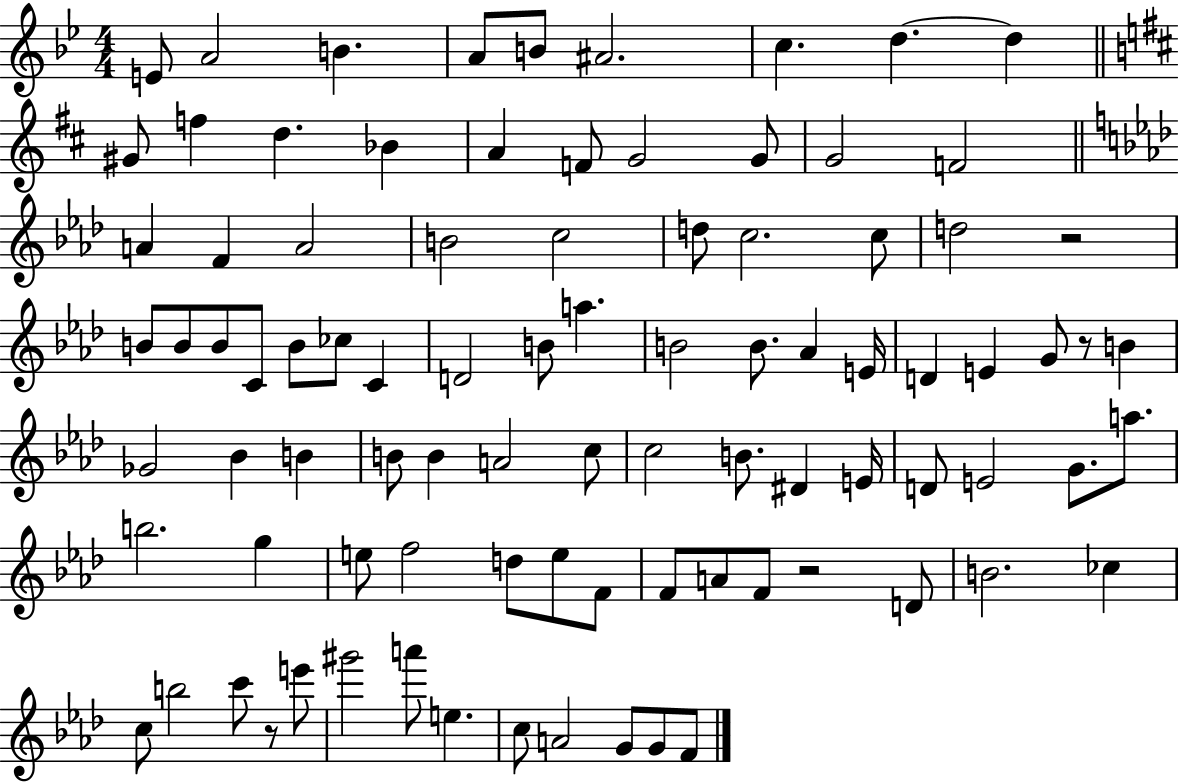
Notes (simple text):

E4/e A4/h B4/q. A4/e B4/e A#4/h. C5/q. D5/q. D5/q G#4/e F5/q D5/q. Bb4/q A4/q F4/e G4/h G4/e G4/h F4/h A4/q F4/q A4/h B4/h C5/h D5/e C5/h. C5/e D5/h R/h B4/e B4/e B4/e C4/e B4/e Cb5/e C4/q D4/h B4/e A5/q. B4/h B4/e. Ab4/q E4/s D4/q E4/q G4/e R/e B4/q Gb4/h Bb4/q B4/q B4/e B4/q A4/h C5/e C5/h B4/e. D#4/q E4/s D4/e E4/h G4/e. A5/e. B5/h. G5/q E5/e F5/h D5/e E5/e F4/e F4/e A4/e F4/e R/h D4/e B4/h. Cb5/q C5/e B5/h C6/e R/e E6/e G#6/h A6/e E5/q. C5/e A4/h G4/e G4/e F4/e